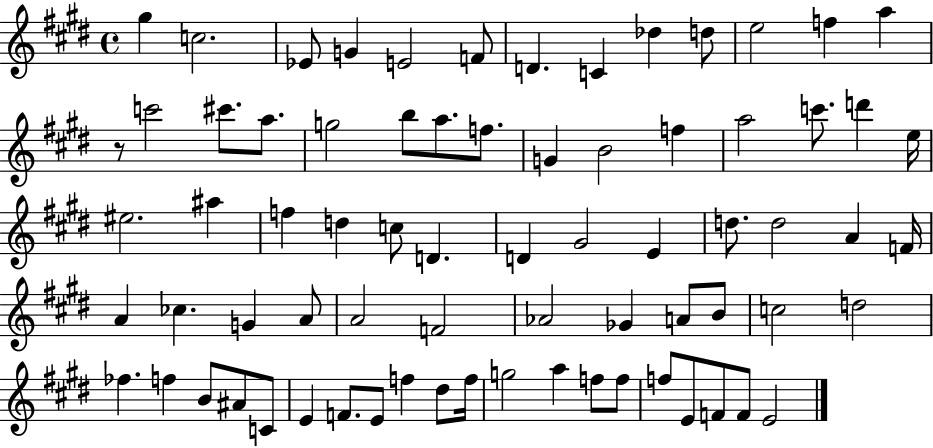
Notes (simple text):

G#5/q C5/h. Eb4/e G4/q E4/h F4/e D4/q. C4/q Db5/q D5/e E5/h F5/q A5/q R/e C6/h C#6/e. A5/e. G5/h B5/e A5/e. F5/e. G4/q B4/h F5/q A5/h C6/e. D6/q E5/s E#5/h. A#5/q F5/q D5/q C5/e D4/q. D4/q G#4/h E4/q D5/e. D5/h A4/q F4/s A4/q Cb5/q. G4/q A4/e A4/h F4/h Ab4/h Gb4/q A4/e B4/e C5/h D5/h Fb5/q. F5/q B4/e A#4/e C4/e E4/q F4/e. E4/e F5/q D#5/e F5/s G5/h A5/q F5/e F5/e F5/e E4/e F4/e F4/e E4/h